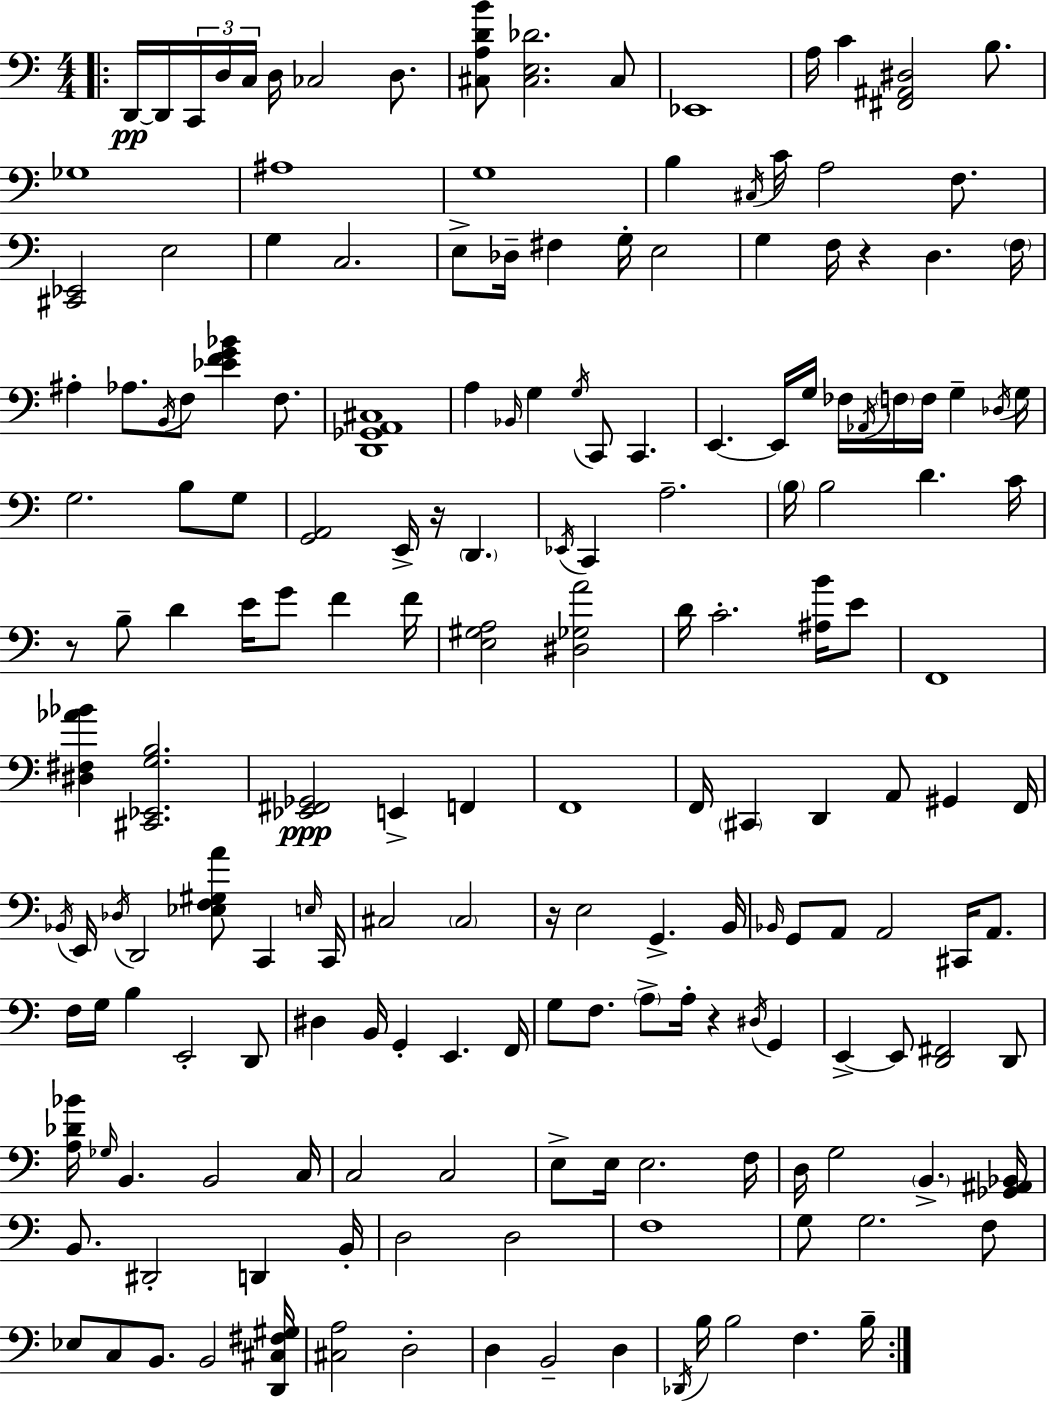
{
  \clef bass
  \numericTimeSignature
  \time 4/4
  \key a \minor
  \repeat volta 2 { \bar ".|:" d,16~\pp d,16 \tuplet 3/2 { c,16 d16 c16 } d16 ces2 d8. | <cis a d' b'>8 <cis e des'>2. cis8 | ees,1 | a16 c'4 <fis, ais, dis>2 b8. | \break ges1 | ais1 | g1 | b4 \acciaccatura { cis16 } c'16 a2 f8. | \break <cis, ees,>2 e2 | g4 c2. | e8-> des16-- fis4 g16-. e2 | g4 f16 r4 d4. \parenthesize f16 | \break ais4-. aes8. \acciaccatura { b,16 } f8 <ees' f' g' bes'>4 f8. | <d, ges, a, cis>1 | a4 \grace { bes,16 } g4 \acciaccatura { g16 } c,8 c,4. | e,4.~ e,16 g16 fes16 \acciaccatura { aes,16 } \parenthesize f16 f16 g4-- \acciaccatura { des16 } g16 | \break g2. b8 g8 | <g, a,>2 e,16-> r16 \parenthesize d,4. | \acciaccatura { ees,16 } c,4 a2.-- | \parenthesize b16 b2 d'4. c'16 | \break r8 b8-- d'4 e'16 g'8 f'4 f'16 | <e gis a>2 <dis ges a'>2 | d'16 c'2.-. <ais b'>16 e'8 | f,1 | \break <dis fis aes' bes'>4 <cis, ees, g b>2. | <ees, fis, ges,>2\ppp e,4-> f,4 | f,1 | f,16 \parenthesize cis,4 d,4 a,8 gis,4 f,16 | \break \acciaccatura { bes,16 } e,16 \acciaccatura { des16 } d,2 <ees f gis a'>8 c,4 \grace { e16 } c,16 | cis2 \parenthesize cis2 | r16 e2 g,4.-> b,16 | \grace { bes,16 } g,8 a,8 a,2 cis,16 a,8. | \break f16 g16 b4 e,2-. d,8 | dis4 b,16 g,4-. e,4. f,16 | g8 f8. \parenthesize a8-> a16-. r4 \acciaccatura { dis16 } g,4 | e,4->~ e,8 <d, fis,>2 d,8 | \break <a des' bes'>16 \grace { ges16 } b,4. b,2 c16 | c2 c2 | e8-> e16 e2. f16 | d16 g2 \parenthesize b,4.-> <ges, ais, bes,>16 | \break b,8. dis,2-. d,4 b,16-. | d2 d2 | f1 | g8 g2. f8 | \break ees8 c8 b,8. b,2 <d, cis fis gis>16 | <cis a>2 d2-. | d4 b,2-- d4 | \acciaccatura { des,16 } b16 b2 f4. b16-- | \break }
}